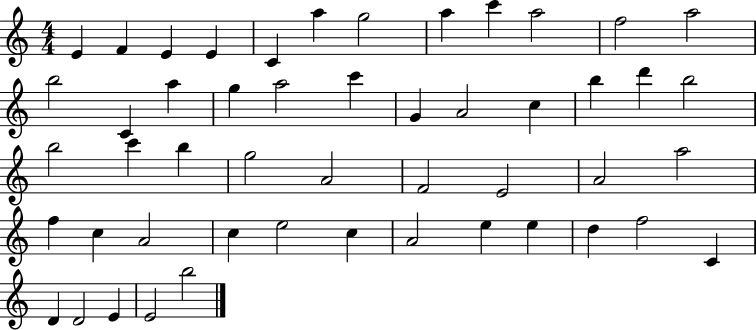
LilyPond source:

{
  \clef treble
  \numericTimeSignature
  \time 4/4
  \key c \major
  e'4 f'4 e'4 e'4 | c'4 a''4 g''2 | a''4 c'''4 a''2 | f''2 a''2 | \break b''2 c'4 a''4 | g''4 a''2 c'''4 | g'4 a'2 c''4 | b''4 d'''4 b''2 | \break b''2 c'''4 b''4 | g''2 a'2 | f'2 e'2 | a'2 a''2 | \break f''4 c''4 a'2 | c''4 e''2 c''4 | a'2 e''4 e''4 | d''4 f''2 c'4 | \break d'4 d'2 e'4 | e'2 b''2 | \bar "|."
}